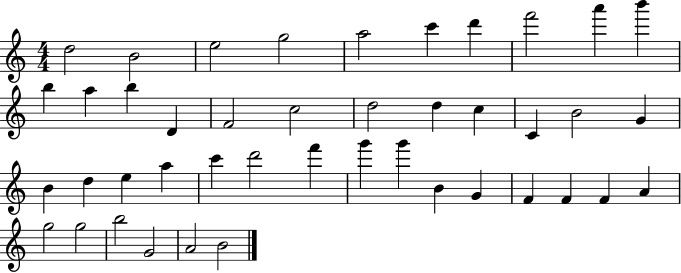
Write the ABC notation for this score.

X:1
T:
M:4/4
L:1/8
K:C
d4 B4 | e4 g4 | a4 c'2 d'2 | f'4 a'2 b'2 |
b2 a2 b2 D2 | F4 c4 | d4 d2 c2 | C2 B4 G2 |
B2 d2 e2 a2 | c'2 d'4 f'2 | g'2 g'2 B2 G2 | F2 F2 F2 A2 |
g4 g4 | b4 G4 | A4 B4 |]